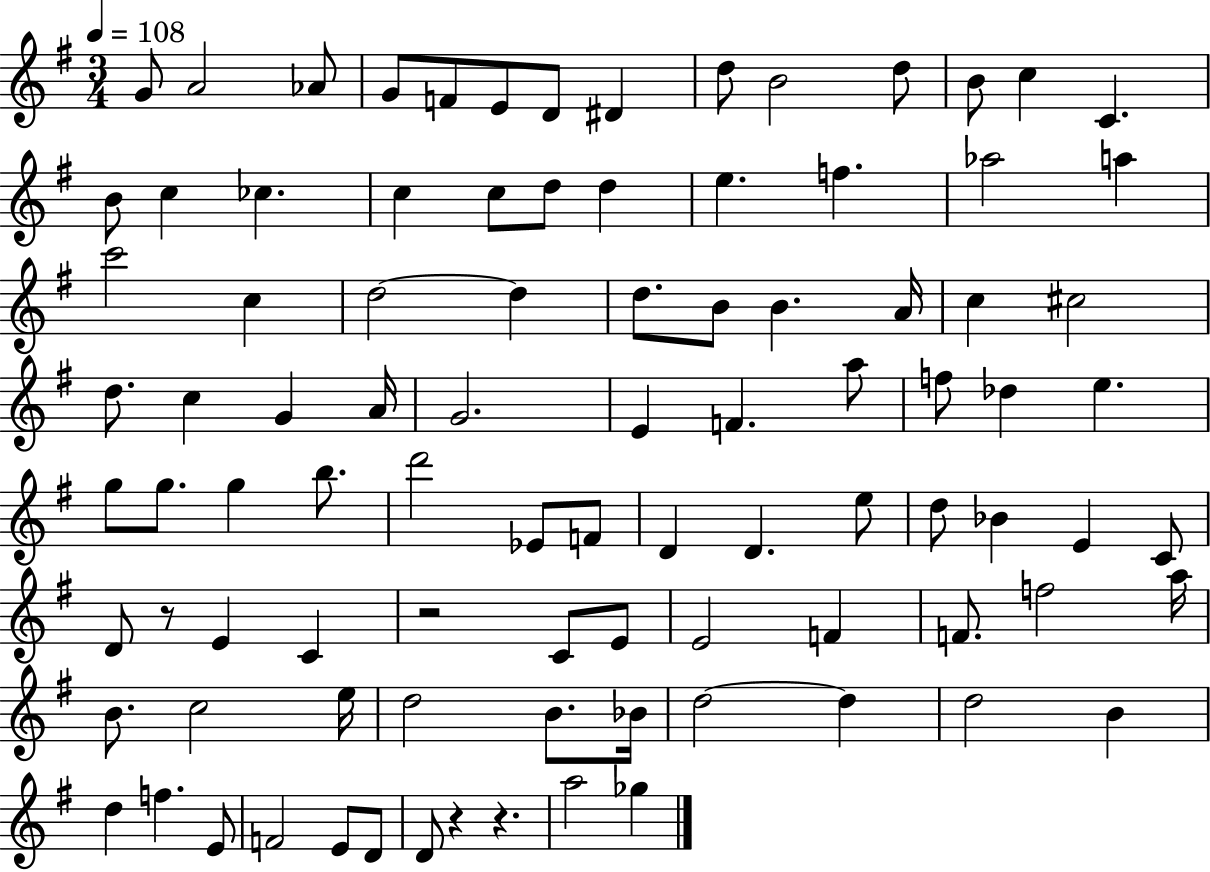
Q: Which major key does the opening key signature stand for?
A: G major